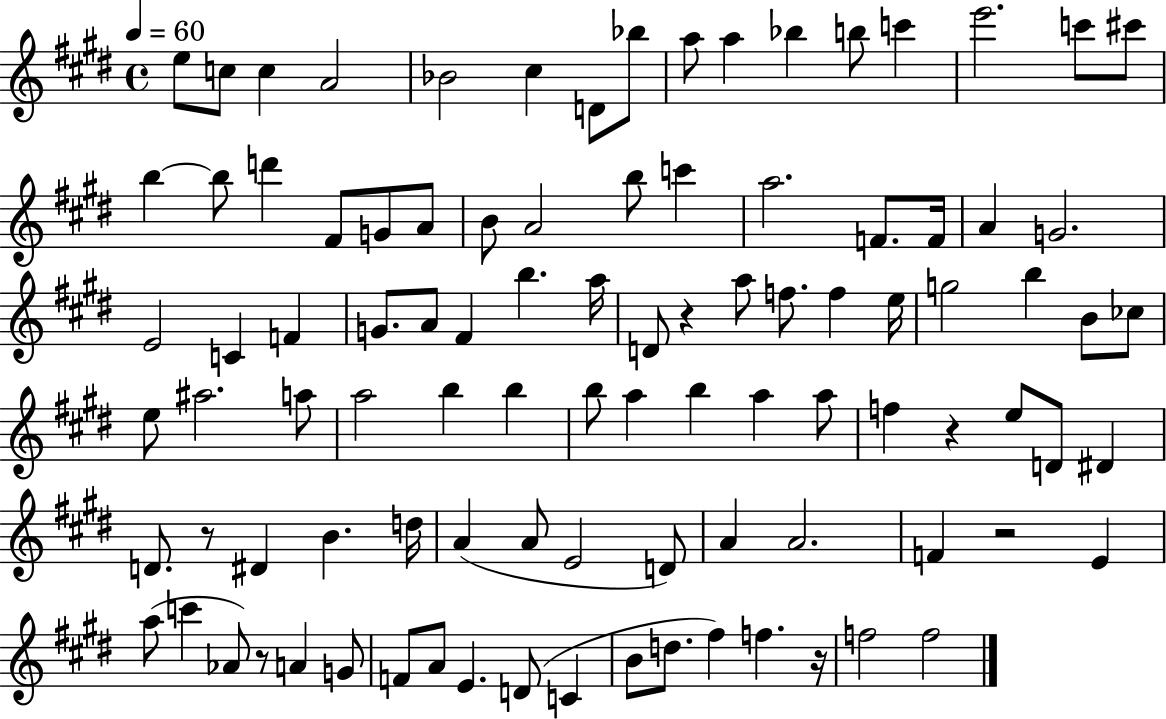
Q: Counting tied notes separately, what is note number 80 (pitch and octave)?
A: G4